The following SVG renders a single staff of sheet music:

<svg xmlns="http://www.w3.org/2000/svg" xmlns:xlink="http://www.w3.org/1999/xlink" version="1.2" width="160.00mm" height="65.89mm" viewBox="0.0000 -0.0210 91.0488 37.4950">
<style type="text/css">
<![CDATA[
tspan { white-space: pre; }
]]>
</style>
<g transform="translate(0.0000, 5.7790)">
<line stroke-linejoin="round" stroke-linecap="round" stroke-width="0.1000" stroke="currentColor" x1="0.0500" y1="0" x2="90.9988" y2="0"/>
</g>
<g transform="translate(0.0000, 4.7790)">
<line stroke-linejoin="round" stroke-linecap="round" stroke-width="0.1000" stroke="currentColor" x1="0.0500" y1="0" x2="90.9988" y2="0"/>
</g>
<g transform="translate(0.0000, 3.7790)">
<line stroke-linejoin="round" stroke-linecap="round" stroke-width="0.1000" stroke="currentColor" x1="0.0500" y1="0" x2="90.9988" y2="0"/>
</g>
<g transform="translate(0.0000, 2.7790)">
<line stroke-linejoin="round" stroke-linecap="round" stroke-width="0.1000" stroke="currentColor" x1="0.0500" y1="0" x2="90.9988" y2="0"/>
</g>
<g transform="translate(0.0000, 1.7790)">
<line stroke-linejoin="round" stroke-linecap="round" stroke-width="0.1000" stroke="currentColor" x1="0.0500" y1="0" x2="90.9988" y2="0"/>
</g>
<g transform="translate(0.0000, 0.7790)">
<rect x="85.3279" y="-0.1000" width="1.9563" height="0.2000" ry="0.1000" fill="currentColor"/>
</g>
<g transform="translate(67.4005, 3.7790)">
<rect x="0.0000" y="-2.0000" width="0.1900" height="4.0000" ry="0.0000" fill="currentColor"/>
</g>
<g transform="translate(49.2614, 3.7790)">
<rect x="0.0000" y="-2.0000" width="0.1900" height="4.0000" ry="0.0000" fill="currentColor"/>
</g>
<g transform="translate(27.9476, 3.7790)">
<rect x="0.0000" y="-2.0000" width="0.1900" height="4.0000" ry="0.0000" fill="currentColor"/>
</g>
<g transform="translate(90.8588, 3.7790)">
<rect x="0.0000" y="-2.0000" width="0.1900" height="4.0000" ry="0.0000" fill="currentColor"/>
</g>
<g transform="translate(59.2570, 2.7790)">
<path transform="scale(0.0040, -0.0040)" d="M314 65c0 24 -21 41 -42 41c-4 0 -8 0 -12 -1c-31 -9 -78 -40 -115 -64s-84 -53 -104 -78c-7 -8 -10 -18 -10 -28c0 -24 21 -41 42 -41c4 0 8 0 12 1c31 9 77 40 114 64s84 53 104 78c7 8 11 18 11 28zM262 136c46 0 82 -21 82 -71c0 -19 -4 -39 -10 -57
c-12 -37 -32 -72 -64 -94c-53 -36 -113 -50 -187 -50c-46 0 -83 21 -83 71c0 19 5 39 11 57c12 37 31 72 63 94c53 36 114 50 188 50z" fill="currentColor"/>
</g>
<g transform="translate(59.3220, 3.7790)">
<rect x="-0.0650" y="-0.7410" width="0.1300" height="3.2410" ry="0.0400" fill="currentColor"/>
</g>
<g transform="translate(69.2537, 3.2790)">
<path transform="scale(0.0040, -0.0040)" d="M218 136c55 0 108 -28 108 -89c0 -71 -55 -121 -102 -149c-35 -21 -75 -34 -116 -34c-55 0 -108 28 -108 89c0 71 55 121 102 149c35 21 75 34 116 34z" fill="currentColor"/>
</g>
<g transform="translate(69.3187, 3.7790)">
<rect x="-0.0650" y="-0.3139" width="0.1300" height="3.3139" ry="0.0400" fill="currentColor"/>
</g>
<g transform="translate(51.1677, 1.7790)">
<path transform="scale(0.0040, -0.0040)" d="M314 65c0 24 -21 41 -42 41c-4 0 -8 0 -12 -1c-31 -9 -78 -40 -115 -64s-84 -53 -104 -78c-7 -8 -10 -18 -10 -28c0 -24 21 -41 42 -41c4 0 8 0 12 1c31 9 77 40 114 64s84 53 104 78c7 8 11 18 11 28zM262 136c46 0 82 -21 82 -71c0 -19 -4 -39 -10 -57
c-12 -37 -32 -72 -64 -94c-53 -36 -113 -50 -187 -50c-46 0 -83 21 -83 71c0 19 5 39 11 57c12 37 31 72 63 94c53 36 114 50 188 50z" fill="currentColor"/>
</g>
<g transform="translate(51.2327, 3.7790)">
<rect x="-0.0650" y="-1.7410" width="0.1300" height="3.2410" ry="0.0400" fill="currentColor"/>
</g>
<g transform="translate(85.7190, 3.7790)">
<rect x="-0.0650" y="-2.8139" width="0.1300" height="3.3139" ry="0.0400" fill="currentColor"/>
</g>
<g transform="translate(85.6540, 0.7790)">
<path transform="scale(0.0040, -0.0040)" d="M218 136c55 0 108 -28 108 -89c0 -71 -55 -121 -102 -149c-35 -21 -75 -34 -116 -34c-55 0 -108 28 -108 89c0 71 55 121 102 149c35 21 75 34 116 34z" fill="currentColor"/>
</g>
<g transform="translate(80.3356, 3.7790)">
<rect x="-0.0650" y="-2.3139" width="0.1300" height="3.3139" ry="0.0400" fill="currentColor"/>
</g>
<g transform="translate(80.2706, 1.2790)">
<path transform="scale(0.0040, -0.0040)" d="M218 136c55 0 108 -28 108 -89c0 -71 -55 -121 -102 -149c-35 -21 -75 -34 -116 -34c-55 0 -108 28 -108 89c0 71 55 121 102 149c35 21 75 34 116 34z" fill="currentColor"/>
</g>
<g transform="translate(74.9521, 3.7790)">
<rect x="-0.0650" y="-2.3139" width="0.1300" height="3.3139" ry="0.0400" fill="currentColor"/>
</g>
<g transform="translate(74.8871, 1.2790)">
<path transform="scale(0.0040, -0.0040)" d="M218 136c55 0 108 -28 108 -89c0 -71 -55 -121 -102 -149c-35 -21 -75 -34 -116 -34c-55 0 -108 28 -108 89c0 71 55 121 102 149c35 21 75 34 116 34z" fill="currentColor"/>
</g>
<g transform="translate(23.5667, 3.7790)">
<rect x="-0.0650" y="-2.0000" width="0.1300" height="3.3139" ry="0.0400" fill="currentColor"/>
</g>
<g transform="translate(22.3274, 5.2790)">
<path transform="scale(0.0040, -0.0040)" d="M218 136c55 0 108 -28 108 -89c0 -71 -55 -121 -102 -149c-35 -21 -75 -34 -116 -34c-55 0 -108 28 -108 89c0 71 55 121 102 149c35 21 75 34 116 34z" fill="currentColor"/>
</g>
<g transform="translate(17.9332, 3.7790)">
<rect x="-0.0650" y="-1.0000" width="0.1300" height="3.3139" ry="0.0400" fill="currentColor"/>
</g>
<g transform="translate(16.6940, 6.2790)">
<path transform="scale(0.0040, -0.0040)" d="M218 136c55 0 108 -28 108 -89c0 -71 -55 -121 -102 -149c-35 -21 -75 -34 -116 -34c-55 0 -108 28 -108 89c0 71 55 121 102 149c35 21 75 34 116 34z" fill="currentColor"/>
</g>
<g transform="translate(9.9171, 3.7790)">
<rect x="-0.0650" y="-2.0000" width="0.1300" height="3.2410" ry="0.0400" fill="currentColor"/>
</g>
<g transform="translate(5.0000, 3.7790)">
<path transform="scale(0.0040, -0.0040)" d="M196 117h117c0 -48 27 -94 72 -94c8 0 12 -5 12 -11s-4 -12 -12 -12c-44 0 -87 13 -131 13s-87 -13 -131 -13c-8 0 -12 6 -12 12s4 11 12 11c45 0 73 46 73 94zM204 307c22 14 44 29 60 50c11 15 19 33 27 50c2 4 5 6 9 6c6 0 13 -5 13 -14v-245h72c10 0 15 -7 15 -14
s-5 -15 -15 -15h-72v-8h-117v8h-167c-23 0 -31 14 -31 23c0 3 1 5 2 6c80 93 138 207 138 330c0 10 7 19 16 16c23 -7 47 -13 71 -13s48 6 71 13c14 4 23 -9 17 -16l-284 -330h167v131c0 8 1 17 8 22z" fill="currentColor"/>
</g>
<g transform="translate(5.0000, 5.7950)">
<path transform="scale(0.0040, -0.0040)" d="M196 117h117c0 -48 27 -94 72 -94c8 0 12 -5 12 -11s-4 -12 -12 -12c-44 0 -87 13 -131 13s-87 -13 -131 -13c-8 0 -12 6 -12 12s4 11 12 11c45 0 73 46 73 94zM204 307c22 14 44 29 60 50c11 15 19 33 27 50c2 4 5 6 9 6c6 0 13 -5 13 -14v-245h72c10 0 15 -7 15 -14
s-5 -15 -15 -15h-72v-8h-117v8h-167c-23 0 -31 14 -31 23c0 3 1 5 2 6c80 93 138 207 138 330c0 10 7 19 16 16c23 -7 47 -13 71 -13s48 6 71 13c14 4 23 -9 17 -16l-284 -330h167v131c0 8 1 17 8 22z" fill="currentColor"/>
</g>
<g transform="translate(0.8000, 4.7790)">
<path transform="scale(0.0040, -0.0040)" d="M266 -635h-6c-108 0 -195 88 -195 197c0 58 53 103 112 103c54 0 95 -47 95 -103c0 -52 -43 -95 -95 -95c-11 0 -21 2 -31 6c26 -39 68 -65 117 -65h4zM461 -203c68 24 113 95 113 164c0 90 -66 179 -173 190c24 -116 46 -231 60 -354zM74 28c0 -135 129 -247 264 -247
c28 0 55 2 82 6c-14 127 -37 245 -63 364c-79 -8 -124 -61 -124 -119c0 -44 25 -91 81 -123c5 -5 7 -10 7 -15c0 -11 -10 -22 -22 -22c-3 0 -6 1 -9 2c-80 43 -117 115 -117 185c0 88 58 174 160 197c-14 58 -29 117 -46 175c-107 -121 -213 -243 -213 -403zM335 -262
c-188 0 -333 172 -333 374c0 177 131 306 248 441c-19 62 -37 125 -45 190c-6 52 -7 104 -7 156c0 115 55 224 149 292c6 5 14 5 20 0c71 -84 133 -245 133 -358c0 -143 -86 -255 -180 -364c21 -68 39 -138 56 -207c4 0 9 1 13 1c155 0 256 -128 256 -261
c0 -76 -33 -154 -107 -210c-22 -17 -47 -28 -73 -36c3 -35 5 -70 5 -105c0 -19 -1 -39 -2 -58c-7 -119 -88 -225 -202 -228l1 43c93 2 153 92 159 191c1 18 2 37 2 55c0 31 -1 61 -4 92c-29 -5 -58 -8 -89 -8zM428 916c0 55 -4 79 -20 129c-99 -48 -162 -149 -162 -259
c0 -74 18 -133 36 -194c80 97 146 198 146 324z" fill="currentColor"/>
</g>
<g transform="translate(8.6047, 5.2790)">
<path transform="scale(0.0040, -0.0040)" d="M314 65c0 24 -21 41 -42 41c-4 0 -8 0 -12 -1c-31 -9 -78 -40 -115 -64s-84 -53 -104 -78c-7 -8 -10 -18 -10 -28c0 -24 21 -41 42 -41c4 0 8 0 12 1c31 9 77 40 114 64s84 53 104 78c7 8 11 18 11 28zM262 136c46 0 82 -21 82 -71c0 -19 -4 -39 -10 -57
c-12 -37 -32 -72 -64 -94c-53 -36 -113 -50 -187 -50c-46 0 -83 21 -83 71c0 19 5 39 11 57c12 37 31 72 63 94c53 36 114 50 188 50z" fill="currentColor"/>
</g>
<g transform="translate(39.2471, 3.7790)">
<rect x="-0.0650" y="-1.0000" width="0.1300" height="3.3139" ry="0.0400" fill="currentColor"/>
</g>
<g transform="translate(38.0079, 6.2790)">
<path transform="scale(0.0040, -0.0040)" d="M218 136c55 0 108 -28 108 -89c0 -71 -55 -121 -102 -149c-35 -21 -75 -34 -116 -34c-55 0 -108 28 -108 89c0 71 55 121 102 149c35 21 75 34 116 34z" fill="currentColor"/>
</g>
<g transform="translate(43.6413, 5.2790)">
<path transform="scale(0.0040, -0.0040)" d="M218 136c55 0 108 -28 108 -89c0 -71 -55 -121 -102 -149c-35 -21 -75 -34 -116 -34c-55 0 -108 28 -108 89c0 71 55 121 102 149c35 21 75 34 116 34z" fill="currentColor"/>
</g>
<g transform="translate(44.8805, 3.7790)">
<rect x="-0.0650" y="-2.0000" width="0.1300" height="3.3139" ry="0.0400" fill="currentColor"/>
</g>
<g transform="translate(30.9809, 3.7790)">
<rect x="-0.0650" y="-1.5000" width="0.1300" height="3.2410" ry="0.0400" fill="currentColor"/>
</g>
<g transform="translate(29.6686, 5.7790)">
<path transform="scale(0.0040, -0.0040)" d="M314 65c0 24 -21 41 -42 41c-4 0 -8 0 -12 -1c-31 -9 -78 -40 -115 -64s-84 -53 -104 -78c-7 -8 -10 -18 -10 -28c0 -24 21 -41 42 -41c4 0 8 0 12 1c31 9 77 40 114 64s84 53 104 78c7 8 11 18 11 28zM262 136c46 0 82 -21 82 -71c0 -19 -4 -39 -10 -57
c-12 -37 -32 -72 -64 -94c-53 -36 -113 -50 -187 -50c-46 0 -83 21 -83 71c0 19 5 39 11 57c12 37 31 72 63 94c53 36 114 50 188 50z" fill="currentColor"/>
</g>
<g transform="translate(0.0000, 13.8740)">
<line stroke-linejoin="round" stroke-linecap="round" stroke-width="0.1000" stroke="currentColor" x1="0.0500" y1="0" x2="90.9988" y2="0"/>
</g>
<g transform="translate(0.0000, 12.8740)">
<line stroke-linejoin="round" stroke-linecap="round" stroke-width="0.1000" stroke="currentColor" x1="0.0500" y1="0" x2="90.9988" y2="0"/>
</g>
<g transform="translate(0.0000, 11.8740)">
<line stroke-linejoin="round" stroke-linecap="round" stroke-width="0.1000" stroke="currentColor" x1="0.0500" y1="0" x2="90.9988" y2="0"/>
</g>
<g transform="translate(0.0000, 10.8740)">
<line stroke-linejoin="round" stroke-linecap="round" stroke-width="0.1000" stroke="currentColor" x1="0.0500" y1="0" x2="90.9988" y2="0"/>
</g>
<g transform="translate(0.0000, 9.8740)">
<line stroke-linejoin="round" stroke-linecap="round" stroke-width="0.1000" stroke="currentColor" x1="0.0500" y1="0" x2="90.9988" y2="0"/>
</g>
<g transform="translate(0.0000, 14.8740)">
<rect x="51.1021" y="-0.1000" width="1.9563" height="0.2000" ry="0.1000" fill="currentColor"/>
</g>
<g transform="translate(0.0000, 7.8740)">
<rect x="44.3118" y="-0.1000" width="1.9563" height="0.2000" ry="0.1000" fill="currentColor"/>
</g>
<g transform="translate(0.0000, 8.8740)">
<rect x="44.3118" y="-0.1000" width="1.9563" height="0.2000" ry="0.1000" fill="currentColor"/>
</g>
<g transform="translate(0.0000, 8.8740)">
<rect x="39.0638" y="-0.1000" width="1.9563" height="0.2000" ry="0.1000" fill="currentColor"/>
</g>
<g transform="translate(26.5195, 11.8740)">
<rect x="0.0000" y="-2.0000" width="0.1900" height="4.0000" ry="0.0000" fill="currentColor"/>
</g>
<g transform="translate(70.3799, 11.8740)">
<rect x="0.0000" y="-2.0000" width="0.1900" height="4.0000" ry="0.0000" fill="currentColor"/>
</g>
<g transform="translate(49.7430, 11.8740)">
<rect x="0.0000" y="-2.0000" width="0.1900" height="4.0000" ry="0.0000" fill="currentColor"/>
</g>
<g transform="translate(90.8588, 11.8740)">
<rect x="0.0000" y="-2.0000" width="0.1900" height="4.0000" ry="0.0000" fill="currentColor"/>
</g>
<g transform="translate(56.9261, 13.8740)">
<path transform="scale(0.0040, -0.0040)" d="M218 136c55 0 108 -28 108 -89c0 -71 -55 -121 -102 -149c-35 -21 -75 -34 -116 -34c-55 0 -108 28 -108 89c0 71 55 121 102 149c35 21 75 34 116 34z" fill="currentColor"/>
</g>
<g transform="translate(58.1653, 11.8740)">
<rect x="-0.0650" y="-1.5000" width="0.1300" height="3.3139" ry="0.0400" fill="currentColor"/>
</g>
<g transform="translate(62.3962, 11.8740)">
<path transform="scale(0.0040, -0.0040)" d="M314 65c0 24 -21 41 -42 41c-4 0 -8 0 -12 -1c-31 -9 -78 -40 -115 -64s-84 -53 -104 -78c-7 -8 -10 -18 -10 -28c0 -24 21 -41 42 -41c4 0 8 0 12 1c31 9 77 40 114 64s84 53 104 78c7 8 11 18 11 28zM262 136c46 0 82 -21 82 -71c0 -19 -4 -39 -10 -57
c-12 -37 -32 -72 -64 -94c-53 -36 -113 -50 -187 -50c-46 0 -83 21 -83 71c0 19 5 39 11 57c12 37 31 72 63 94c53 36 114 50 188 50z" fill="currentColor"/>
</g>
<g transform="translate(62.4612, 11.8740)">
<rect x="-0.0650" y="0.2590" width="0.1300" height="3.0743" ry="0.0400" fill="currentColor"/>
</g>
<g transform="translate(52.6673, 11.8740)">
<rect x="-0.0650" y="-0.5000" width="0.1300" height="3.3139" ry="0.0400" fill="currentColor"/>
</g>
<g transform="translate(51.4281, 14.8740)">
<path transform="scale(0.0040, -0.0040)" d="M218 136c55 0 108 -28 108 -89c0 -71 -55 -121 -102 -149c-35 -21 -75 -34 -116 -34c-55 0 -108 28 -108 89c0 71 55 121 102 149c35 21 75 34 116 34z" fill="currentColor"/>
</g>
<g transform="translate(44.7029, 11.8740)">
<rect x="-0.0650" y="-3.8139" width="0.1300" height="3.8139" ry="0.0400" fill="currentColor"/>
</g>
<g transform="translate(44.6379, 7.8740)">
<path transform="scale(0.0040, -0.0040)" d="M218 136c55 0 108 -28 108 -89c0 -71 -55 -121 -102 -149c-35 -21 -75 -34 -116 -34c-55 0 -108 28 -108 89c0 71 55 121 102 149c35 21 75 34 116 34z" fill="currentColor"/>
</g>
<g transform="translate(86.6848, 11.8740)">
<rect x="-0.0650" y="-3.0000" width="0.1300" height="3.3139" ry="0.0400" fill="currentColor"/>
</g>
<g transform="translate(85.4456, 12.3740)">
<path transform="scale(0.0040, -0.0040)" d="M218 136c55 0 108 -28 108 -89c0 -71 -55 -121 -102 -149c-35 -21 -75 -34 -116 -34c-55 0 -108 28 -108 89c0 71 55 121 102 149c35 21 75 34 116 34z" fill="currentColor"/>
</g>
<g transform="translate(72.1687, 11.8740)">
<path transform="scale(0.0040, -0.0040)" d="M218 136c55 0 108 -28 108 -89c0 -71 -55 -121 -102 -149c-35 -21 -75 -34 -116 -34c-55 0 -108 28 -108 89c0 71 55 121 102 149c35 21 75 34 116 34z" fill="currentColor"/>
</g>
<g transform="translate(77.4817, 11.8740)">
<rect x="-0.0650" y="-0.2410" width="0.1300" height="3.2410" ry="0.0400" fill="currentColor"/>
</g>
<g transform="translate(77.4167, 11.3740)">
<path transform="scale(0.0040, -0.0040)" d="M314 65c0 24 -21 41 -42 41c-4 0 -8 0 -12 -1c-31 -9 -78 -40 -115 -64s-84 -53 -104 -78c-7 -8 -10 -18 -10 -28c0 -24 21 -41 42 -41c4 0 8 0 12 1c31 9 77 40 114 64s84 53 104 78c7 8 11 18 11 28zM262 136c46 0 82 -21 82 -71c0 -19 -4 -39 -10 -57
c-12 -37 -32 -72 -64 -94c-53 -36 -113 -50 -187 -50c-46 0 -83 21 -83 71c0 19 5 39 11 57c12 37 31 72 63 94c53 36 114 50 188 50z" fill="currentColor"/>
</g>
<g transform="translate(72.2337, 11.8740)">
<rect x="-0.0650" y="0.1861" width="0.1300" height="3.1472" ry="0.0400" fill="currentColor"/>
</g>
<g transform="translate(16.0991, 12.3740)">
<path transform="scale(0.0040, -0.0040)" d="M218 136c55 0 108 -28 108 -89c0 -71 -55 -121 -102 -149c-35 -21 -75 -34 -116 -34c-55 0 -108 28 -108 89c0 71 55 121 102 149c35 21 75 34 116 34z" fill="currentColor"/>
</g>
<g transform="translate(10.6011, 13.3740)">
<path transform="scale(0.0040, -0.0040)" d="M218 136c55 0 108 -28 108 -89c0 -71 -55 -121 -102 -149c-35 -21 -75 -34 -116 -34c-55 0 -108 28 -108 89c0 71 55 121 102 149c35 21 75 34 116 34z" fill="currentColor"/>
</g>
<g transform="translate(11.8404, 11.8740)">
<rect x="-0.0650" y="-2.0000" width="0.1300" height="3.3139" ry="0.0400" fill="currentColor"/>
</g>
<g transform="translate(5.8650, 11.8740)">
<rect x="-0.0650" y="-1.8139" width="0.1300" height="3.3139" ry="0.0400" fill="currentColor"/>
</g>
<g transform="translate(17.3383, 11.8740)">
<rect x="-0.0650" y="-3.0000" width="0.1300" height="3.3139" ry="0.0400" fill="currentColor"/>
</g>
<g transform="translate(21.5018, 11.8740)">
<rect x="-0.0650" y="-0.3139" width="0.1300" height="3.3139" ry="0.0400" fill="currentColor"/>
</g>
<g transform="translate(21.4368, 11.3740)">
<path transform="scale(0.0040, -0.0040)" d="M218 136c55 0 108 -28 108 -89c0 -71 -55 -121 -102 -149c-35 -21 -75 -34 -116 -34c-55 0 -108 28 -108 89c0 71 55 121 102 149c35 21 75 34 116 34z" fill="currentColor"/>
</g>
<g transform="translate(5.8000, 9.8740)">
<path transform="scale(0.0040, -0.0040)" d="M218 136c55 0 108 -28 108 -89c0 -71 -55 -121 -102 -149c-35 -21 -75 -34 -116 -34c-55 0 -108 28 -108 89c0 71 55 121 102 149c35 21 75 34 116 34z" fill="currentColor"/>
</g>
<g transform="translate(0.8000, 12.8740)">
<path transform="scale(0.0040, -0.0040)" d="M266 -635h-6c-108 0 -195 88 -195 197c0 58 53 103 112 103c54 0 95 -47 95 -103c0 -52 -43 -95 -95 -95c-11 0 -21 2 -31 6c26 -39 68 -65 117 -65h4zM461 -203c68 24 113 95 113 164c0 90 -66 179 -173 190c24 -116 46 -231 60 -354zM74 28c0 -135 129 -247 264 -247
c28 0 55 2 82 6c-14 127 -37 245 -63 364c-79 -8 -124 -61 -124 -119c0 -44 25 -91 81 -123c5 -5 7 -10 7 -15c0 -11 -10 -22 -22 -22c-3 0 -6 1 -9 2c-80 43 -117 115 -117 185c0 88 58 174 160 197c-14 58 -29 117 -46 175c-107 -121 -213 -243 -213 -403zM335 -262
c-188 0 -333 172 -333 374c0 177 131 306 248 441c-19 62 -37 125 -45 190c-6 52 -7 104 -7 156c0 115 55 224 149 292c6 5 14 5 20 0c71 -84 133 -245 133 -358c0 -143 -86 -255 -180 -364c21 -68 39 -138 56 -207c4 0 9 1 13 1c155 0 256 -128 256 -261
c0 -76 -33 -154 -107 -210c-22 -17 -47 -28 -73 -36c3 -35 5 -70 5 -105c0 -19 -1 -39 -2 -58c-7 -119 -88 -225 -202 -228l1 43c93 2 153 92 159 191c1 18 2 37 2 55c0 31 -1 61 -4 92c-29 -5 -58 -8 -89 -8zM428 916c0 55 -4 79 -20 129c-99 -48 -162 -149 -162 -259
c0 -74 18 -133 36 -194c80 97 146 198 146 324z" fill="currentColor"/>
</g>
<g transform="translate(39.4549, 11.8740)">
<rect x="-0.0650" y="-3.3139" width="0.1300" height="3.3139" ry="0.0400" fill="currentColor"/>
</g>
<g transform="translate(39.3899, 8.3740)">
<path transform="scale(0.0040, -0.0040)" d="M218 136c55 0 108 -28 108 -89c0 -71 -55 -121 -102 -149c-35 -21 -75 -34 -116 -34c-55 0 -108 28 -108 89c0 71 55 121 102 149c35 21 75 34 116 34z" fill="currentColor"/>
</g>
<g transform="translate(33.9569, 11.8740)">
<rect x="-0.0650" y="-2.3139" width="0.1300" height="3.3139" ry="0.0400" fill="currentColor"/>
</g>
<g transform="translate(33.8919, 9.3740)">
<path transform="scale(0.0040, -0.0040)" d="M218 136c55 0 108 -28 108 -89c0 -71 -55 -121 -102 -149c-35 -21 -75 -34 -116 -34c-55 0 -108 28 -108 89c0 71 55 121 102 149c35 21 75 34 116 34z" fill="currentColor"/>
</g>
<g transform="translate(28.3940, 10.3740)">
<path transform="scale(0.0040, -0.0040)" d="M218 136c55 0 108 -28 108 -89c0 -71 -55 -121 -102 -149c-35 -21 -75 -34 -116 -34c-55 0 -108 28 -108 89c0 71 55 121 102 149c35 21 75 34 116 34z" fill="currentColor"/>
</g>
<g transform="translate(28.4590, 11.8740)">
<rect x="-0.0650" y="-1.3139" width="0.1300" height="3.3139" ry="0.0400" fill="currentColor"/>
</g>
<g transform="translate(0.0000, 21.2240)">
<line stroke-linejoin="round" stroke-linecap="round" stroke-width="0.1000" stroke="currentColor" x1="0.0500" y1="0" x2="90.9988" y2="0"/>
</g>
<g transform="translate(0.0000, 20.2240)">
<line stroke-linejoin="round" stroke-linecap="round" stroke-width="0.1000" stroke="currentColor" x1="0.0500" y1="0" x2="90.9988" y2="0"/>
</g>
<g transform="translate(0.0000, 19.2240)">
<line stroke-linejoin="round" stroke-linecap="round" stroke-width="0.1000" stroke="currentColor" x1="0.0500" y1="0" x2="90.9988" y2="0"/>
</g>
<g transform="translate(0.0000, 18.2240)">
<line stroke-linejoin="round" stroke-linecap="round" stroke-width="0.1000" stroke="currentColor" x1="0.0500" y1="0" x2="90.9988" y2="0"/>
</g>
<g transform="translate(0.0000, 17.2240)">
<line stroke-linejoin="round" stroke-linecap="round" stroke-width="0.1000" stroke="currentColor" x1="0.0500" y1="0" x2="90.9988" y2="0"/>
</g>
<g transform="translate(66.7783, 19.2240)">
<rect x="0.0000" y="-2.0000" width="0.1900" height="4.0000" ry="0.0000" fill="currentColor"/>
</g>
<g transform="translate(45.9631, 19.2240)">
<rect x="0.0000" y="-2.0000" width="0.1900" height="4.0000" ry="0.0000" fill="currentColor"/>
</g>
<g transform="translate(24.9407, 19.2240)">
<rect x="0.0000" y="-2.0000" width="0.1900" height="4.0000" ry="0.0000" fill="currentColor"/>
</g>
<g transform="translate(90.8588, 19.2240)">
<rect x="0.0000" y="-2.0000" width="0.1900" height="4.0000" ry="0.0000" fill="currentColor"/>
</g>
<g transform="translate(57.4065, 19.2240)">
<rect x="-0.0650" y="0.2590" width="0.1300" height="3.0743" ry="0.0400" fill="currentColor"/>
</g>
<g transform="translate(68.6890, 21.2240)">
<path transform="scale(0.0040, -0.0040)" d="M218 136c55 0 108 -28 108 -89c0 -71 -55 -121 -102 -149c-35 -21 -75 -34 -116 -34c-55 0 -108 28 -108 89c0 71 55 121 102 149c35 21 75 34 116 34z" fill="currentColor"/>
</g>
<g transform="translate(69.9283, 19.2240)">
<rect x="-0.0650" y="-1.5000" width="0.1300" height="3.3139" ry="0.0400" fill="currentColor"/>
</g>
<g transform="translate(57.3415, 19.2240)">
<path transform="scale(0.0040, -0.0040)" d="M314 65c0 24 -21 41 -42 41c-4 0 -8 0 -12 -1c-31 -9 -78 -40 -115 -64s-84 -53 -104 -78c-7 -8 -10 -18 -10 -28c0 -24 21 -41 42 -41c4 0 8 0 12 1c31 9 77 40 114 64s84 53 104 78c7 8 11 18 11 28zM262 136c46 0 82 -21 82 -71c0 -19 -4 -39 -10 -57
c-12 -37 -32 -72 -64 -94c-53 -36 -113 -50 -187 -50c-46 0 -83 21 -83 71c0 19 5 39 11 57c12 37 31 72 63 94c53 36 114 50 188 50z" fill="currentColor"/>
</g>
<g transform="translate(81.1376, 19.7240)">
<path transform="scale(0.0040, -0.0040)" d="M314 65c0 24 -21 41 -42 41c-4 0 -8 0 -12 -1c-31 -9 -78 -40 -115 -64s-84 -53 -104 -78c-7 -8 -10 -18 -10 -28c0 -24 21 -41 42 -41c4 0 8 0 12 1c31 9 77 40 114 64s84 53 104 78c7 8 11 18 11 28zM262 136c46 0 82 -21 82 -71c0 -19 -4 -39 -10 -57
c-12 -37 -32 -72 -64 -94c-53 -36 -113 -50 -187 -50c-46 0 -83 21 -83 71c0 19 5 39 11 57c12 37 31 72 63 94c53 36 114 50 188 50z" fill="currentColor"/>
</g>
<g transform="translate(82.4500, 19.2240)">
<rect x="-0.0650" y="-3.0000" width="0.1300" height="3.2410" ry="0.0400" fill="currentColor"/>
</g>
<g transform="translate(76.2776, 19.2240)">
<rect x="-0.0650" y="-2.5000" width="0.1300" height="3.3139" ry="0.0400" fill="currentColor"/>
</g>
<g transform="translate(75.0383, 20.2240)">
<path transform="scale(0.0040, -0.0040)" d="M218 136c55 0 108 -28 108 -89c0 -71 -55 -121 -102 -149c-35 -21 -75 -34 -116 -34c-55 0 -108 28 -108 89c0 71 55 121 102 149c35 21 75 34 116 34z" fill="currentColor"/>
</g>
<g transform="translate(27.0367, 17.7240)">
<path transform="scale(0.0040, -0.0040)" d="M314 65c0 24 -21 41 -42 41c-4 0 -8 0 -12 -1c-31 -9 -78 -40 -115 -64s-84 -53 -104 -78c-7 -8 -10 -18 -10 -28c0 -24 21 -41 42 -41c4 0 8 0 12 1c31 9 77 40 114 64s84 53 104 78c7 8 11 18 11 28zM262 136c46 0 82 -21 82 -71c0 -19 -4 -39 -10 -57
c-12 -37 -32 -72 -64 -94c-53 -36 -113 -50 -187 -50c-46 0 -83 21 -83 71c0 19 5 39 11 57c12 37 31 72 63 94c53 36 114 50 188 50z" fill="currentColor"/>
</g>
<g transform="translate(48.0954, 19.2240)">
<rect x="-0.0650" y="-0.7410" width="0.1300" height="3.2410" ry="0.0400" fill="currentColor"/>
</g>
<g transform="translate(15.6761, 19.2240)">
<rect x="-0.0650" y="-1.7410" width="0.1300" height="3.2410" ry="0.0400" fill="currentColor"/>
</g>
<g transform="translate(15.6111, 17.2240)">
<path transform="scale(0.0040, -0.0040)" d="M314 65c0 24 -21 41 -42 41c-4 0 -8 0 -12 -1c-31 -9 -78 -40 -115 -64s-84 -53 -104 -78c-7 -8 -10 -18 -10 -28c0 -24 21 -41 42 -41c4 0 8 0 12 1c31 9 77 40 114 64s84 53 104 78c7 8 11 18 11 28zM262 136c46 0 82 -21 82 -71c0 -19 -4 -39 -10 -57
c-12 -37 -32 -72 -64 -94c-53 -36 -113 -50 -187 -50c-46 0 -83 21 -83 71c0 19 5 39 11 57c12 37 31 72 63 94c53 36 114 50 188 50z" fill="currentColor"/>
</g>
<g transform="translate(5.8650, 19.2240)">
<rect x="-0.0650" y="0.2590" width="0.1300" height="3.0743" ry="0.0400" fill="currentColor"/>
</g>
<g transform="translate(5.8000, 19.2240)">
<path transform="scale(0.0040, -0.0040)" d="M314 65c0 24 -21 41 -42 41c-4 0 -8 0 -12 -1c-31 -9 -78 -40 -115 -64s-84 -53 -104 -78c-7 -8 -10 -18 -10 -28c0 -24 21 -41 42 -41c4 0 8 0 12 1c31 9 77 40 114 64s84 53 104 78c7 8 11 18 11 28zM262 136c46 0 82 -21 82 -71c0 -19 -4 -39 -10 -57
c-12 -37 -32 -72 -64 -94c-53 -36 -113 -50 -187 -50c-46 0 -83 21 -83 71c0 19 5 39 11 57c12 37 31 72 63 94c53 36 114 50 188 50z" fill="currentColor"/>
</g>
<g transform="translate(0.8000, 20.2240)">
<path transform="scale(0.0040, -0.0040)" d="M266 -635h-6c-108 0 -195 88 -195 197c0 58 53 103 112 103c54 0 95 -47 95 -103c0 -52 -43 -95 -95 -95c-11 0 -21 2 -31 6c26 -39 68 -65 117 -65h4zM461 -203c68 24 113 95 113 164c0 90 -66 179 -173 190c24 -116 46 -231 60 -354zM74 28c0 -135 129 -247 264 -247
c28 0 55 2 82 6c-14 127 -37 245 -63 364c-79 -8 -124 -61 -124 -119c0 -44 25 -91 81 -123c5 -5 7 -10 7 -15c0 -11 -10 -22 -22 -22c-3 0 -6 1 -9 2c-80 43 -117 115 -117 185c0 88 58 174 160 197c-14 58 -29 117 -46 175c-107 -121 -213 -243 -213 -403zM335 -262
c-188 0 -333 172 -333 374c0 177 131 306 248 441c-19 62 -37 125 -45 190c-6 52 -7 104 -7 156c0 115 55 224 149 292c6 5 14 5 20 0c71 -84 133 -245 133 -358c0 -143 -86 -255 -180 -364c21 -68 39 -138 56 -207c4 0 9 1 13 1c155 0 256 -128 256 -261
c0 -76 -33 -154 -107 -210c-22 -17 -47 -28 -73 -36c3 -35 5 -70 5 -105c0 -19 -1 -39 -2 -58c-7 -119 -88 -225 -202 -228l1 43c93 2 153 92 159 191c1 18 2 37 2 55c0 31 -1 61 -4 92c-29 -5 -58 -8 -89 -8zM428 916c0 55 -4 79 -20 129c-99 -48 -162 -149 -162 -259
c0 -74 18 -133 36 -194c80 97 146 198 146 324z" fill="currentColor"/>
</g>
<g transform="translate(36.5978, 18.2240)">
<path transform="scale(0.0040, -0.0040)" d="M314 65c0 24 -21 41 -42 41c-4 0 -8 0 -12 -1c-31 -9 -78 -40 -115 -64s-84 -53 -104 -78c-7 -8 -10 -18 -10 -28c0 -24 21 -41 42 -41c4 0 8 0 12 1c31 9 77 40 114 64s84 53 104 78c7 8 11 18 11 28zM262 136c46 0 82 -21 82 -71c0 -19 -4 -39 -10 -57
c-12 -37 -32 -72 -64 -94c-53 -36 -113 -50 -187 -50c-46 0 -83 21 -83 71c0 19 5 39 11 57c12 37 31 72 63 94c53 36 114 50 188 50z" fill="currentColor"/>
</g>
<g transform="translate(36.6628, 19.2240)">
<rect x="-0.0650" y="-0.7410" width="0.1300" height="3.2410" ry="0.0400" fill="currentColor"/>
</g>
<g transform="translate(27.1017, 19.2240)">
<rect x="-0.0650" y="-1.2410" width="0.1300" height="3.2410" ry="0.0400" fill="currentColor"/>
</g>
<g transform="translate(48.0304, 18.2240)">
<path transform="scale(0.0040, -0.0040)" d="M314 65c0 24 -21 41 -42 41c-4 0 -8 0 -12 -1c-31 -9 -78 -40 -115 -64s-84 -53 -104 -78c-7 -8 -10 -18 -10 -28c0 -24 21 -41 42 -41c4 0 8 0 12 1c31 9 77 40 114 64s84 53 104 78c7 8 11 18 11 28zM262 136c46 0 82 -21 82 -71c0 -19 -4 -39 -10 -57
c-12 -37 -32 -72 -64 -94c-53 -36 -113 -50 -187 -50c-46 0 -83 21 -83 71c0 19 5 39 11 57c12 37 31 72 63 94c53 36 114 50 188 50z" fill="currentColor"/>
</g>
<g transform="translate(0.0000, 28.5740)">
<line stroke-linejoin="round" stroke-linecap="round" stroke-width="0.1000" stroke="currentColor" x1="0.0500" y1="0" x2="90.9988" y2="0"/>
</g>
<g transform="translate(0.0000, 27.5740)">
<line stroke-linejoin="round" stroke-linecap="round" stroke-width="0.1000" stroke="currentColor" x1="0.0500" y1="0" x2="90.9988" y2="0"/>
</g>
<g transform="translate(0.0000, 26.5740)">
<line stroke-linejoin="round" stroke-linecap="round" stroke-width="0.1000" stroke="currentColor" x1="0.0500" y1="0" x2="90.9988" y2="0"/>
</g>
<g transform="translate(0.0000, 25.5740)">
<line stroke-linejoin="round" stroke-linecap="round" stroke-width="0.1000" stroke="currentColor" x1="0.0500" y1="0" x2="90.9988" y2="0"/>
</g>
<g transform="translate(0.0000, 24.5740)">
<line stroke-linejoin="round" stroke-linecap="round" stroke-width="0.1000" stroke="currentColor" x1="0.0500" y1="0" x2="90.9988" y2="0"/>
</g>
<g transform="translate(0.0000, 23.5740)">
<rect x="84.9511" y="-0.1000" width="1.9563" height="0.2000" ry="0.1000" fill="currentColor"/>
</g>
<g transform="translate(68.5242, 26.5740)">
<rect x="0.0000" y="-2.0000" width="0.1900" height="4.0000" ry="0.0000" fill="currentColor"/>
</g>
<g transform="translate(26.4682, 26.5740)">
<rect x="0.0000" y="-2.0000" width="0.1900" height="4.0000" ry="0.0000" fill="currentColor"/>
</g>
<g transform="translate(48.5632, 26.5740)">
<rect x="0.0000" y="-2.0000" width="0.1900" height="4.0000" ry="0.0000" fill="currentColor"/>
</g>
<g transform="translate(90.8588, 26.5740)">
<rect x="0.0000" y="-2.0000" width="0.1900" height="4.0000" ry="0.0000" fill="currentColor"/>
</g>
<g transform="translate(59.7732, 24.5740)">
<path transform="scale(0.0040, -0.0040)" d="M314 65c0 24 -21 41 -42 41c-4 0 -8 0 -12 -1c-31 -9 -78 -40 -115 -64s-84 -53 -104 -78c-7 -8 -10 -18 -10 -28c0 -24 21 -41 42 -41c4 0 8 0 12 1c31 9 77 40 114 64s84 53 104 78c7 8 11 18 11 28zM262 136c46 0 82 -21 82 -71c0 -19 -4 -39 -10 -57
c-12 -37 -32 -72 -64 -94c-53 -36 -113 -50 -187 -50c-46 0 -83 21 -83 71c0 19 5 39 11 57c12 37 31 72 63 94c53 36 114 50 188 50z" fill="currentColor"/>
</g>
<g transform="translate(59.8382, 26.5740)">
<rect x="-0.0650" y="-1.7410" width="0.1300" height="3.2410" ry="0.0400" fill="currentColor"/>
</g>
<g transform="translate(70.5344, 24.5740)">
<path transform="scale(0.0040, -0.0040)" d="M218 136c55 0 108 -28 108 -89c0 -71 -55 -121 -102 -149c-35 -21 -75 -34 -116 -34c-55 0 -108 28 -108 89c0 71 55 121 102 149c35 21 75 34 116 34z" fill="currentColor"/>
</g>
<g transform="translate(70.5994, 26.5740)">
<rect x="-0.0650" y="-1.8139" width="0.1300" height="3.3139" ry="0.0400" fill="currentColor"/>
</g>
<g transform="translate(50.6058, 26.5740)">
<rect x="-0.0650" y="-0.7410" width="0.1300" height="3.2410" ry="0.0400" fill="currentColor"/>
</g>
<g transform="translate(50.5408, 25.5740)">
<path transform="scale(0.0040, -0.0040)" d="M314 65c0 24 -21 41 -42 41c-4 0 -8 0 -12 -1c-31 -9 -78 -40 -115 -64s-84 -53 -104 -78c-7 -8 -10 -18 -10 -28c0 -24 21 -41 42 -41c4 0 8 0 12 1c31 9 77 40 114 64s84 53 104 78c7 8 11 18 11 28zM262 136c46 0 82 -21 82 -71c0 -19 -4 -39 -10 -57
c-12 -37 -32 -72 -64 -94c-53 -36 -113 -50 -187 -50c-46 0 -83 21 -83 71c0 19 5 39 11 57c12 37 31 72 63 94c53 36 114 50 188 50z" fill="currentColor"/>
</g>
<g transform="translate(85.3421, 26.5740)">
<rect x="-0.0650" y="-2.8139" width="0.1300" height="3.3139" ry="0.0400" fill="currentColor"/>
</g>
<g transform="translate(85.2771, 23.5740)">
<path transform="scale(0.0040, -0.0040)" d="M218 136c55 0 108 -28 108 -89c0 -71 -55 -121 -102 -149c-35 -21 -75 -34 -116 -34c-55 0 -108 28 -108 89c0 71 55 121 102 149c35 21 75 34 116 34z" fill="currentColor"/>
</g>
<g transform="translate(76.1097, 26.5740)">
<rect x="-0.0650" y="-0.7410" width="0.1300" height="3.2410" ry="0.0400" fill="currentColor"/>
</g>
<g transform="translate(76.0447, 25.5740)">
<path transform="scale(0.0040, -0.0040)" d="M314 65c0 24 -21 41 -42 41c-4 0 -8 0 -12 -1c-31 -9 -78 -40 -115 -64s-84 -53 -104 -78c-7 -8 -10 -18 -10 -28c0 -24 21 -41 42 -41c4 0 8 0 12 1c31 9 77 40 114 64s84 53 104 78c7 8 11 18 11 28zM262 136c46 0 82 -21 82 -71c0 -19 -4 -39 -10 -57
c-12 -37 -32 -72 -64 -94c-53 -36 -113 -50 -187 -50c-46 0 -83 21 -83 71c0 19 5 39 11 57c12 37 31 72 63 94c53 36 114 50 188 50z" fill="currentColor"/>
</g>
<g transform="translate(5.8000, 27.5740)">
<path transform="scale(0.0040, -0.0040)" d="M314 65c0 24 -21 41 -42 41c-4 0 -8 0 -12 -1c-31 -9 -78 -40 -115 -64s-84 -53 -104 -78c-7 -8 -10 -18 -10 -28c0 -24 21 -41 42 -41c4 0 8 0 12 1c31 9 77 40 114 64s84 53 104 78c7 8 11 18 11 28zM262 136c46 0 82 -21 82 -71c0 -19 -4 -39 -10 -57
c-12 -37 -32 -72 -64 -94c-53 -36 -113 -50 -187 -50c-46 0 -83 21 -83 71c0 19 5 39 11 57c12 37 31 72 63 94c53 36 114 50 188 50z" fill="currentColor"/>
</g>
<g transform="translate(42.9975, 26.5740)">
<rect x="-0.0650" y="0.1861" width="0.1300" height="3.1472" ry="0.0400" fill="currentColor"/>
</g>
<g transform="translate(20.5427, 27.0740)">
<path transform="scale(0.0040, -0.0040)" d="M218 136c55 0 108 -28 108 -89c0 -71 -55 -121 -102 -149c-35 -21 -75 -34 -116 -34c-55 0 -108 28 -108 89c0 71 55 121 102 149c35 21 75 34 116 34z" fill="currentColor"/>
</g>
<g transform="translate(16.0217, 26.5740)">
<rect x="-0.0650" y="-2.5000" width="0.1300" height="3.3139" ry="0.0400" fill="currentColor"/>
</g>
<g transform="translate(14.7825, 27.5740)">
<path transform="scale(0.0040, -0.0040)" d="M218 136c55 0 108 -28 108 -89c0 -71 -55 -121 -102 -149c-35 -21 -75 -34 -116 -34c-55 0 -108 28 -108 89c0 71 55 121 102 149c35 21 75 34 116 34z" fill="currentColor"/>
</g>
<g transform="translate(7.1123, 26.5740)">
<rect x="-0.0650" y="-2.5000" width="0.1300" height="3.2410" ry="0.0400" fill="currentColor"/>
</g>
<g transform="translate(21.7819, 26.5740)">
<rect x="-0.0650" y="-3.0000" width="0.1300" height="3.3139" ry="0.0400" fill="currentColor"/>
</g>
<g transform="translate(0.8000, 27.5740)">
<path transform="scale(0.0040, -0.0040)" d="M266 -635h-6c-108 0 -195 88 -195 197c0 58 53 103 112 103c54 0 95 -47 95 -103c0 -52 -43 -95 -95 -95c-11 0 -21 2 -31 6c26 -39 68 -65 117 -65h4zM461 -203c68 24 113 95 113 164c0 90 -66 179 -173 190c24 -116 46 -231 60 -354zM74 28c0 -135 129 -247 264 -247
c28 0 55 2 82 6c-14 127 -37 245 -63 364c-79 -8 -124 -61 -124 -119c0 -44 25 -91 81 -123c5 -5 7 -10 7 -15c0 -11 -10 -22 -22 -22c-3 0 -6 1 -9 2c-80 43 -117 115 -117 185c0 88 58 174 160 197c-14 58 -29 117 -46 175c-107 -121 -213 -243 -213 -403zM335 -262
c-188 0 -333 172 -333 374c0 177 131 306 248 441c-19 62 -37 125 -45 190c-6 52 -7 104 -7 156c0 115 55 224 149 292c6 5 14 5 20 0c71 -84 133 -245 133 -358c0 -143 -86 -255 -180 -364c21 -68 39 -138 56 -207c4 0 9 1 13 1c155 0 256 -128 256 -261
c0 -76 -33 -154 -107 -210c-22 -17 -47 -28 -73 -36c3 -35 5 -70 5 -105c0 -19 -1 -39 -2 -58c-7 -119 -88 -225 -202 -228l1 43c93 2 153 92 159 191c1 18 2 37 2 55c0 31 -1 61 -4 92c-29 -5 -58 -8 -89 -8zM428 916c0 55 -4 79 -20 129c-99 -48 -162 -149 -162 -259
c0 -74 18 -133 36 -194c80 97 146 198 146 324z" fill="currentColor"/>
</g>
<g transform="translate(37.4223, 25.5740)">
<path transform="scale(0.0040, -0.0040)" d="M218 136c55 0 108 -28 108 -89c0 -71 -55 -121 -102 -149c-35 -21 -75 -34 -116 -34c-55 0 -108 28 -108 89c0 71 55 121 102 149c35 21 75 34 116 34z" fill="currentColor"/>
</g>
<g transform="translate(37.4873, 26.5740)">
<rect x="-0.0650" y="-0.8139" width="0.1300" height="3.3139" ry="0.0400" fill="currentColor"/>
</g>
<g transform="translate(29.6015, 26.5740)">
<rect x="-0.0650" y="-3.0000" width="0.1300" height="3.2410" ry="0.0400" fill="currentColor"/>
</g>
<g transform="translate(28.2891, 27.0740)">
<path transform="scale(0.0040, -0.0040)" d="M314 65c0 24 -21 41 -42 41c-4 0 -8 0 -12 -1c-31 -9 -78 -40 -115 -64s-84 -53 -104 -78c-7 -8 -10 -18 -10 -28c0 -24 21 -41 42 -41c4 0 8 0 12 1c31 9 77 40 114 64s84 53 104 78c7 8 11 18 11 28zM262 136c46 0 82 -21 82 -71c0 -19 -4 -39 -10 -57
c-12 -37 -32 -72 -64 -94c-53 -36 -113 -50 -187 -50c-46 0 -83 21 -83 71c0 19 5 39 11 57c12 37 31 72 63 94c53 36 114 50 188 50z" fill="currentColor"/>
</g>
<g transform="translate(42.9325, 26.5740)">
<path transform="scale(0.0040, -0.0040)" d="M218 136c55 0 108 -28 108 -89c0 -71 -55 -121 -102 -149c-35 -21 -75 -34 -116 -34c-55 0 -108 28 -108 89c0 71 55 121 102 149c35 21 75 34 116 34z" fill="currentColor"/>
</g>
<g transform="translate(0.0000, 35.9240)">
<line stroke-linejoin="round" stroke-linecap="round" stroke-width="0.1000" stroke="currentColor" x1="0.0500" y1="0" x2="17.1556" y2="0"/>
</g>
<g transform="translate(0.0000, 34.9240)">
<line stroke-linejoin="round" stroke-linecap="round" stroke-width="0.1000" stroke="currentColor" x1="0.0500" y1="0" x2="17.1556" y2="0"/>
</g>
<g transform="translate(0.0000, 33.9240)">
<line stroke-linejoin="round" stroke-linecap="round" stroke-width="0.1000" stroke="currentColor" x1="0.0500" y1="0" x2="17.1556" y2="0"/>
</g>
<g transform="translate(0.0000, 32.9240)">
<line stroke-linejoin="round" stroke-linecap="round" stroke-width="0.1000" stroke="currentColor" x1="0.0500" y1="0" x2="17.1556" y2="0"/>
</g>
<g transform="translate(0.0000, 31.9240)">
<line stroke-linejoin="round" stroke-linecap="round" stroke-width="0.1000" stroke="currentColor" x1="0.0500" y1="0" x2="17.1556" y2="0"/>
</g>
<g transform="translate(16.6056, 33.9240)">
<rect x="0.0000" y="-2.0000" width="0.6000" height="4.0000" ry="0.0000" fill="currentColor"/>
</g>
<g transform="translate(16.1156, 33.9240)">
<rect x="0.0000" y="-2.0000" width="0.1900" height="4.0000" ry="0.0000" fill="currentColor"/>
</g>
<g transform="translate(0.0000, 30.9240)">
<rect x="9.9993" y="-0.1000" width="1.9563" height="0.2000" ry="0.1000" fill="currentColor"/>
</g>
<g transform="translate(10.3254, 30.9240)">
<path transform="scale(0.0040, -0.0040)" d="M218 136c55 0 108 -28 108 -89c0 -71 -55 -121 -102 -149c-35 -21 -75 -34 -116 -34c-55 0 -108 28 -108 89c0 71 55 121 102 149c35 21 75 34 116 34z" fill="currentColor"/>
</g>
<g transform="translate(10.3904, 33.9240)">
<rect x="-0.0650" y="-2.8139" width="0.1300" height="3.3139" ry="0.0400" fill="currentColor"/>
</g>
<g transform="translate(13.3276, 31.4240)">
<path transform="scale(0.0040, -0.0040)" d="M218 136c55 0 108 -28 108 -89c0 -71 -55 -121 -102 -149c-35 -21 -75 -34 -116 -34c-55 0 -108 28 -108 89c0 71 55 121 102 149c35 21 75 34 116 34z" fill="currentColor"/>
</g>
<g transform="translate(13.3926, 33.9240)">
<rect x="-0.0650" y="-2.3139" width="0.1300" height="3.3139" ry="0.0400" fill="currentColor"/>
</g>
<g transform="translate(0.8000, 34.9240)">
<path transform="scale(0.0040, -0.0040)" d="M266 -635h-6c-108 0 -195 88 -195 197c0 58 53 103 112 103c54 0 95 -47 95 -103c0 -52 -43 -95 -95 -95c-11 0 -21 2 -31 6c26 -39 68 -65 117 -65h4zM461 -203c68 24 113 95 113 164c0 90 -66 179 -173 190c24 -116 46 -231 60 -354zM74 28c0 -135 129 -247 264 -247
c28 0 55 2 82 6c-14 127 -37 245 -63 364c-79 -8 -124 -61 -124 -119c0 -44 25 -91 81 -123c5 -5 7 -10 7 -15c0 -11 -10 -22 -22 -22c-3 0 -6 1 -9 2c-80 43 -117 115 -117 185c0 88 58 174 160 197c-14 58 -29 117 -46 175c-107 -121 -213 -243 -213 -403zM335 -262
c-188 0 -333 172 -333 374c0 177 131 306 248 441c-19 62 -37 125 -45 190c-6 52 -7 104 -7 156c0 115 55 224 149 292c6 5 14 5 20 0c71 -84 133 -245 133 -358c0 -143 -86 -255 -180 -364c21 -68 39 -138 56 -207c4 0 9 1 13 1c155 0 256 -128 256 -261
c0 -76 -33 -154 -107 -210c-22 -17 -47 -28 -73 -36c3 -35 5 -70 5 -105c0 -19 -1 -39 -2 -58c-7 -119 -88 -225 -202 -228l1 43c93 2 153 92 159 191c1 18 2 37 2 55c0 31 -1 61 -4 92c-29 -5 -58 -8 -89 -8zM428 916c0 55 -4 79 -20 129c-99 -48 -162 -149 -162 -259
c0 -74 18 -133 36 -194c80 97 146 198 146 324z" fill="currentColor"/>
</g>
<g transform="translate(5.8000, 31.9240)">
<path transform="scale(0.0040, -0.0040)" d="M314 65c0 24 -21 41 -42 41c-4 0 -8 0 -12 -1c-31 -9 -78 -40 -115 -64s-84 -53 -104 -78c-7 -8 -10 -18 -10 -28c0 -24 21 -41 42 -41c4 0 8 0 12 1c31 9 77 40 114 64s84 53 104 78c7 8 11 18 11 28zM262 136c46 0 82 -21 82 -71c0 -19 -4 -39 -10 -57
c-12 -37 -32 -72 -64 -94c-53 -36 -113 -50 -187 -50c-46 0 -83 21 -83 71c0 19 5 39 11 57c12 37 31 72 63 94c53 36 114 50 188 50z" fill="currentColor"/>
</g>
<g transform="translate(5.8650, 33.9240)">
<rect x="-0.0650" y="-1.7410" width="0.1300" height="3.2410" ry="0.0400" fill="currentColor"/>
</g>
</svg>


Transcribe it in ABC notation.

X:1
T:
M:4/4
L:1/8
K:C
F4 D2 F2 | E4 D2 F2 | f4 d4 | c2 g2 g2 a2 |
f2 F2 A2 c2 | e2 g2 b2 c'2 | C2 E2 B4 | B2 c4 A2 |
B4 f4 | e4 d4 | d4 B4 | E2 G2 A4 |
G4 G2 A2 | A4 d2 B2 | d4 f4 | f2 d4 a2 |
f4 a2 g2 |]